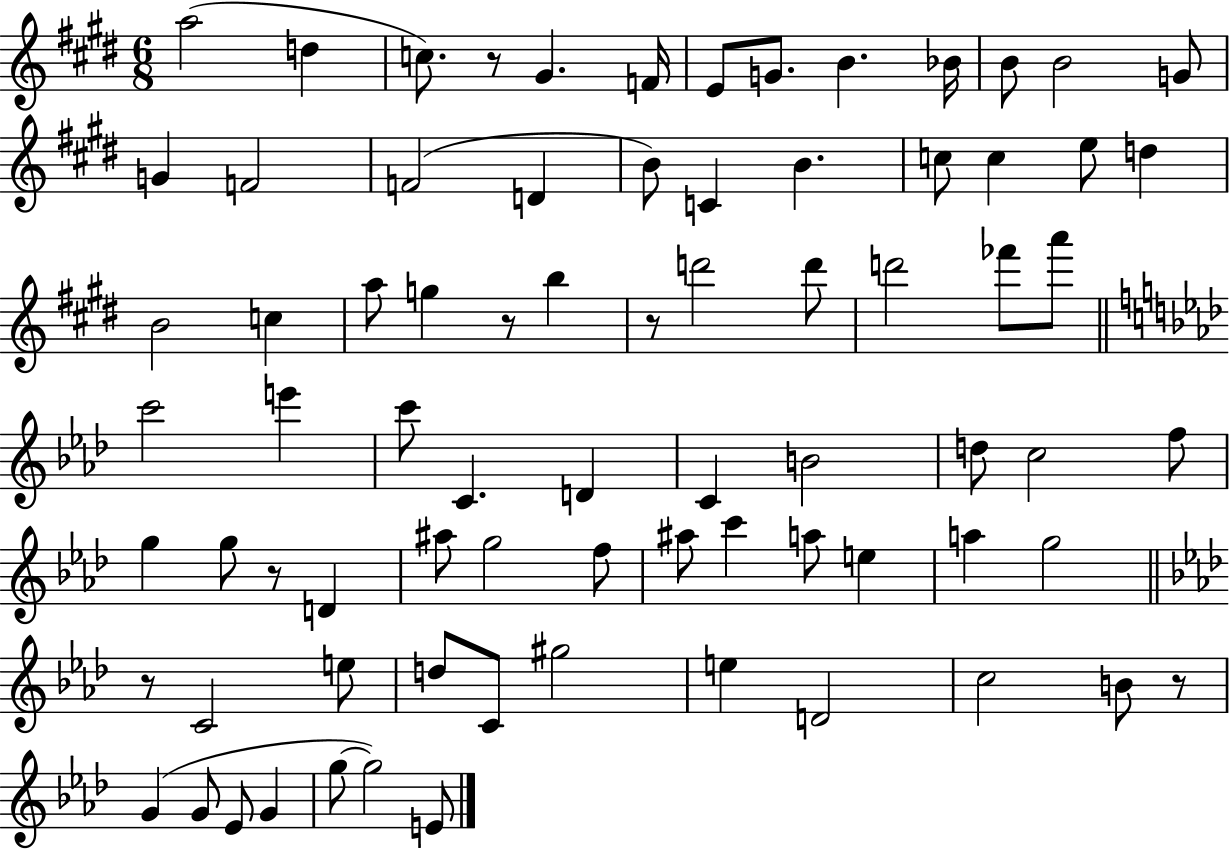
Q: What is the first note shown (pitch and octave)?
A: A5